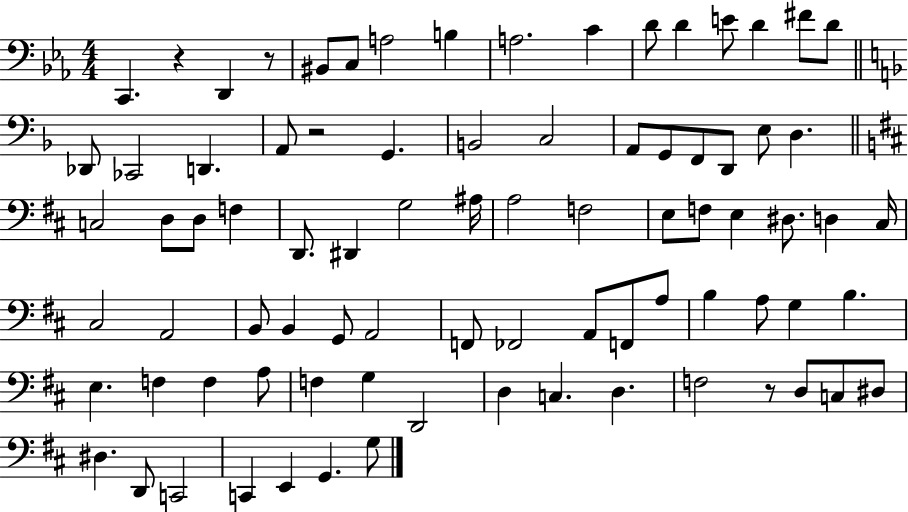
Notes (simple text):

C2/q. R/q D2/q R/e B#2/e C3/e A3/h B3/q A3/h. C4/q D4/e D4/q E4/e D4/q F#4/e D4/e Db2/e Cb2/h D2/q. A2/e R/h G2/q. B2/h C3/h A2/e G2/e F2/e D2/e E3/e D3/q. C3/h D3/e D3/e F3/q D2/e. D#2/q G3/h A#3/s A3/h F3/h E3/e F3/e E3/q D#3/e. D3/q C#3/s C#3/h A2/h B2/e B2/q G2/e A2/h F2/e Fb2/h A2/e F2/e A3/e B3/q A3/e G3/q B3/q. E3/q. F3/q F3/q A3/e F3/q G3/q D2/h D3/q C3/q. D3/q. F3/h R/e D3/e C3/e D#3/e D#3/q. D2/e C2/h C2/q E2/q G2/q. G3/e